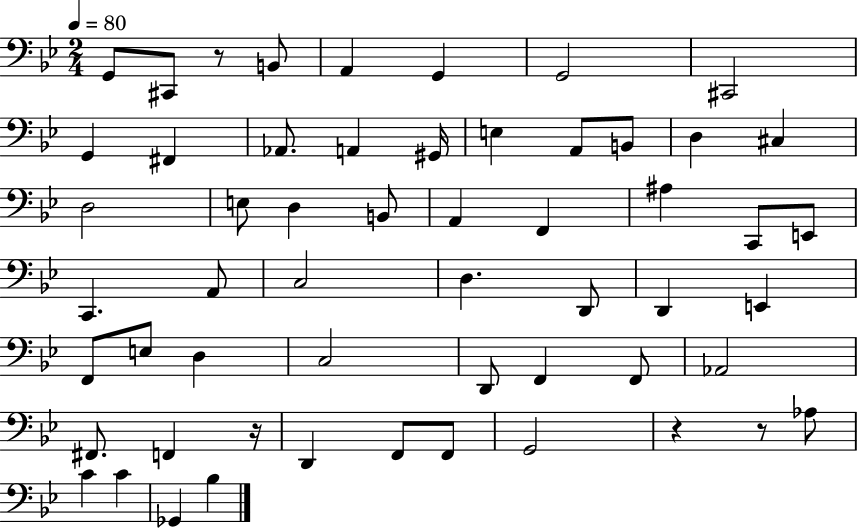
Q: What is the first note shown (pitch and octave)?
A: G2